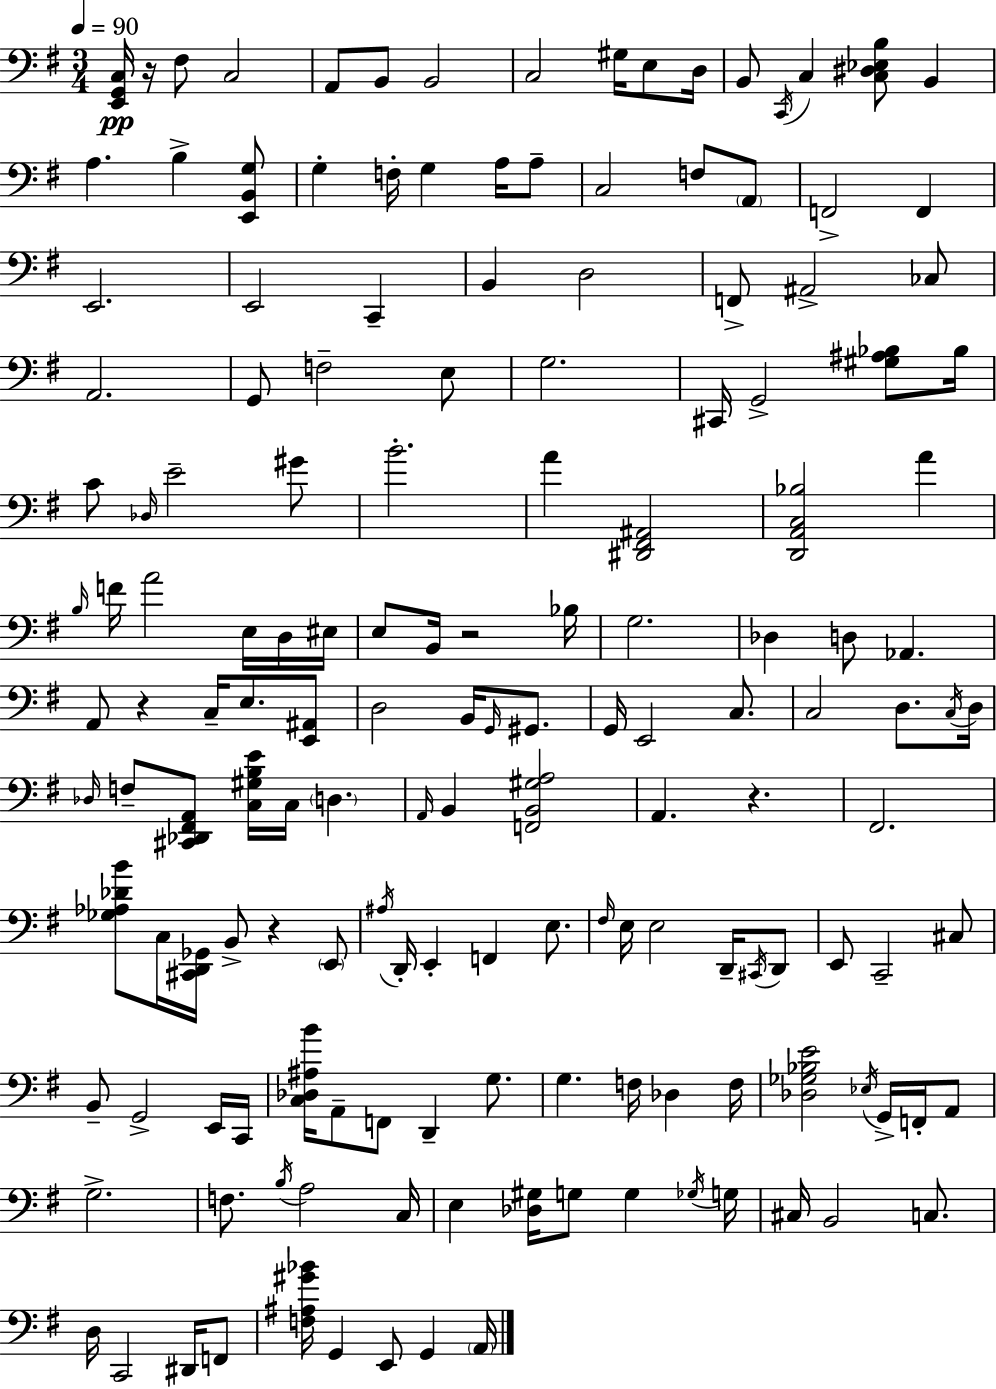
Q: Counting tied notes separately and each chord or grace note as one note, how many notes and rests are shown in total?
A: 158